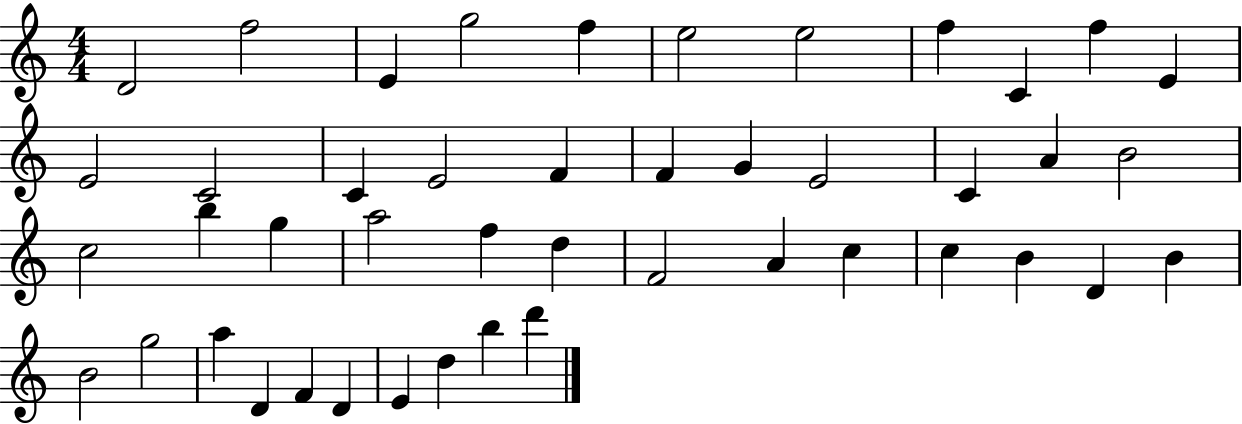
D4/h F5/h E4/q G5/h F5/q E5/h E5/h F5/q C4/q F5/q E4/q E4/h C4/h C4/q E4/h F4/q F4/q G4/q E4/h C4/q A4/q B4/h C5/h B5/q G5/q A5/h F5/q D5/q F4/h A4/q C5/q C5/q B4/q D4/q B4/q B4/h G5/h A5/q D4/q F4/q D4/q E4/q D5/q B5/q D6/q